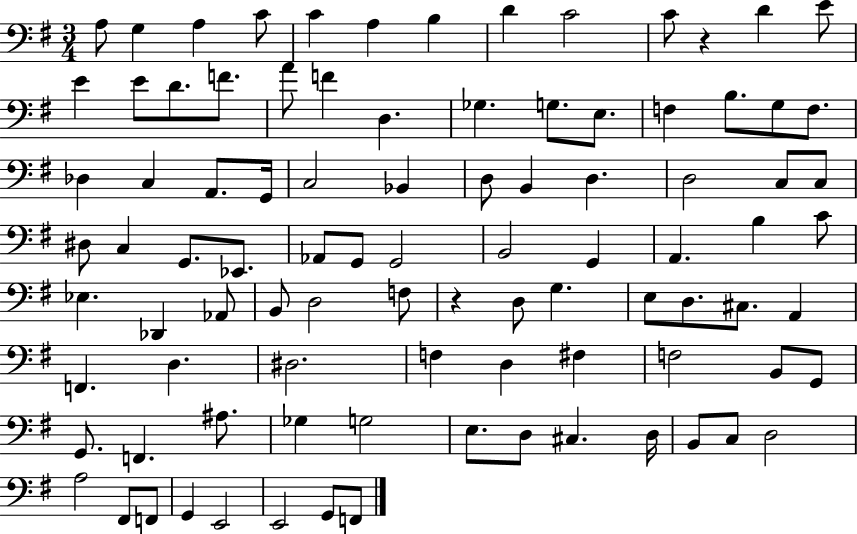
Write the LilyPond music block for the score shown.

{
  \clef bass
  \numericTimeSignature
  \time 3/4
  \key g \major
  a8 g4 a4 c'8 | c'4 a4 b4 | d'4 c'2 | c'8 r4 d'4 e'8 | \break e'4 e'8 d'8. f'8. | a'8 f'4 d4. | ges4. g8. e8. | f4 b8. g8 f8. | \break des4 c4 a,8. g,16 | c2 bes,4 | d8 b,4 d4. | d2 c8 c8 | \break dis8 c4 g,8. ees,8. | aes,8 g,8 g,2 | b,2 g,4 | a,4. b4 c'8 | \break ees4. des,4 aes,8 | b,8 d2 f8 | r4 d8 g4. | e8 d8. cis8. a,4 | \break f,4. d4. | dis2. | f4 d4 fis4 | f2 b,8 g,8 | \break g,8. f,4. ais8. | ges4 g2 | e8. d8 cis4. d16 | b,8 c8 d2 | \break a2 fis,8 f,8 | g,4 e,2 | e,2 g,8 f,8 | \bar "|."
}